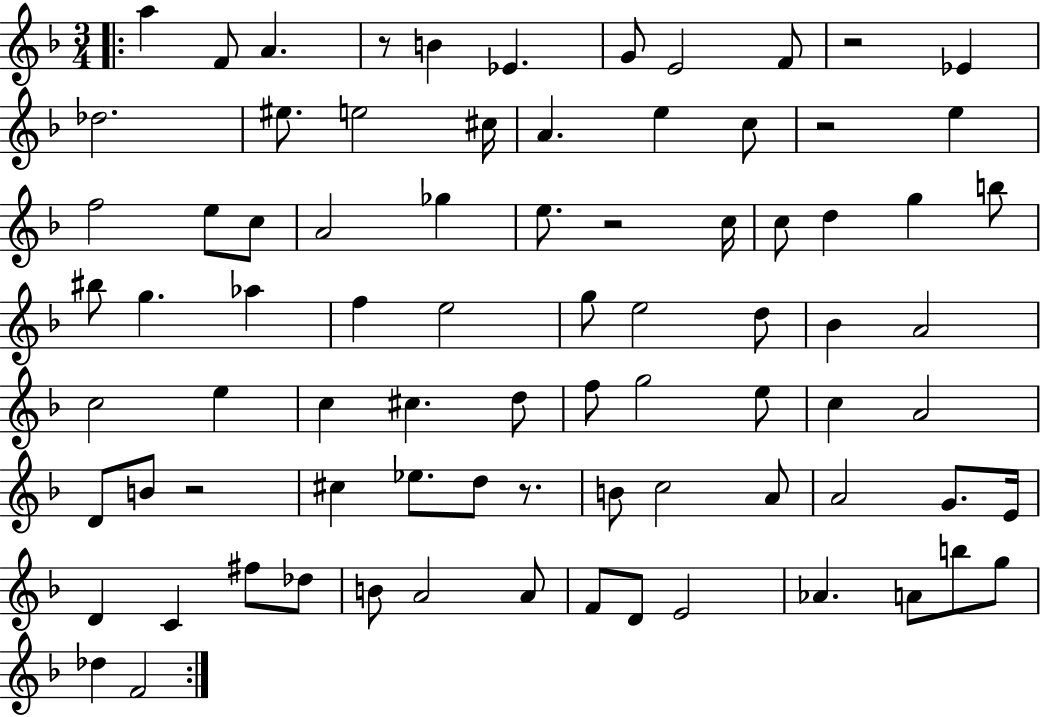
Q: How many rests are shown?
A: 6